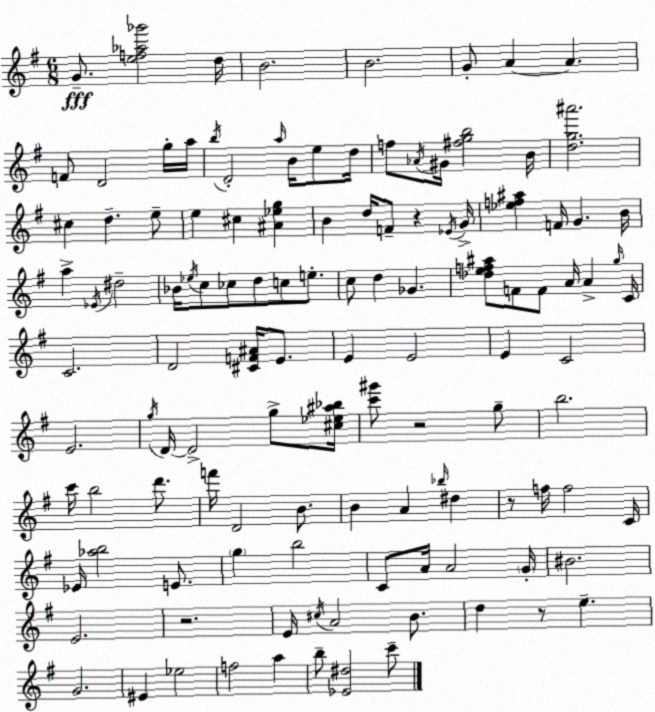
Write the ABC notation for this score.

X:1
T:
M:6/8
L:1/8
K:G
!fff!!tenuto!G3/2 [e=f_a_g']4 d/2 | B6 | B6 | .G A2- A3 |
=F D4 .g/2 a/2 | {/b/2} .D4 {a/2} B/2 e d/2 | =f {/_A/2} ^G/2 [^f=gb]4 B/2 | [dg^a']6 |
^c2 !tenuto!d3 !tenuto!e | e2 ^c2 [^A_eg]2 | B2 d/2 !tenuto!=F z2 {/_E/2} !accent!G/2 | [_e=f^a]2 =F/2 G3 B/2 |
!accent!a2 {/_E/2} !tenuto!^d4 | _B/2 {/_e/2} c _c d =c .=e3/2 | c d2 _G3 | [_de=f^a] =F =F =A/2 !accent!=A2 {g/2} C/2 |
C6 | D4 [^C=F^A]/2 E3/2 | E2 E4 | E2 C4 |
E6 | {/g/2} D/2- !accent!D4 !accent!g [^c_e^a_b]/2 | [c'^g'] z4 !tenuto!=g | b6 |
c'/2 b4 d'3/2 | =f'/2 D4 B3/2 | B2 A2 {_b/2} ^d2 | z =f/2 =f4 C/2 |
_E/2 [_ab]4 =E3/2 | g2 b4 | C A/2 A4 .G/2 | ^B6 |
E6 | z6 | E/2 {/^c/2} A4 B3/2 | d2 z !tenuto!e3 |
G6 | ^E2 _e4 | =f4 a2 | !tenuto!b [_E^d]4 !tenuto!c' |]